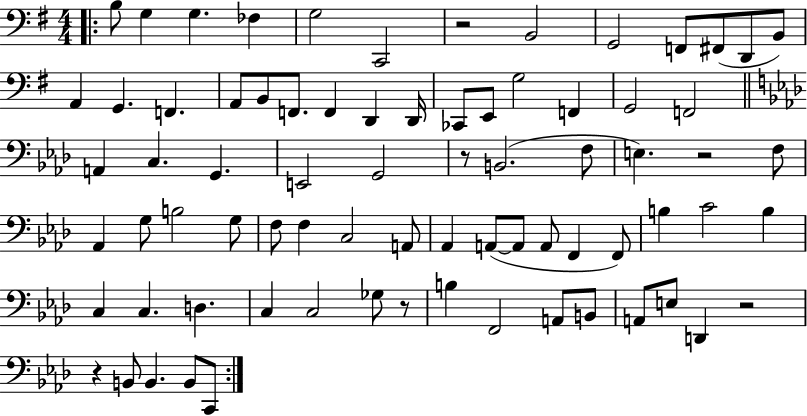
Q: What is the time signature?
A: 4/4